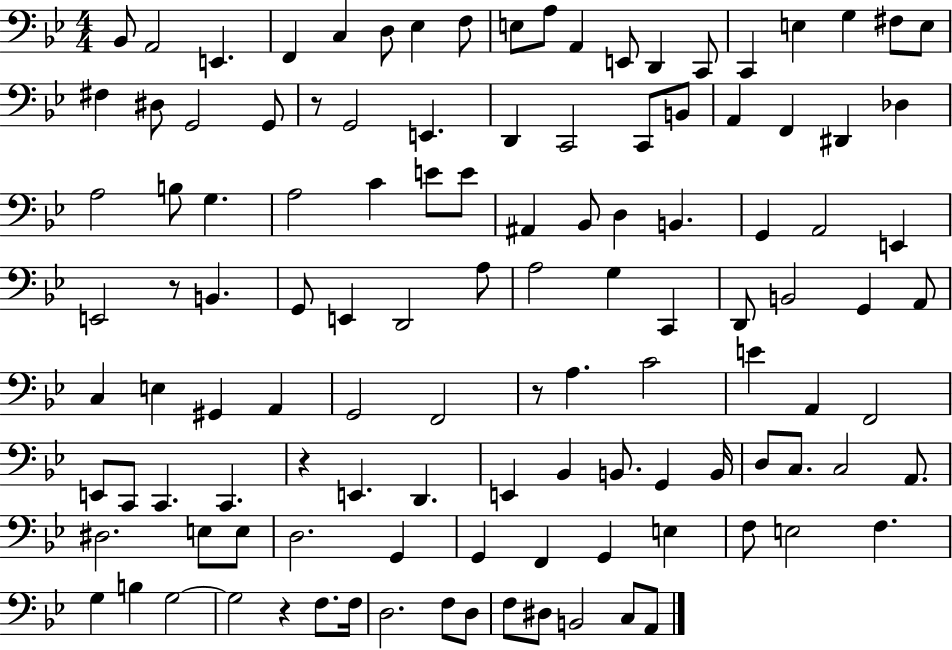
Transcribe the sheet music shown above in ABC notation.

X:1
T:
M:4/4
L:1/8
K:Bb clef=bass
B,, A,,4 =E,,3 | F,,2 C,2 D, E,2 F, | =E, A, A,,2 =E,, D,,2 C,, | C,,2 =E,2 G,2 ^F, =E, |
^F,2 ^D, G,,4 G,, | z G,,4 =E,,3 | D,,2 C,,4 C,, =B,, | A,,2 F,,2 ^D,,2 _D,2 |
A,4 =B, G,3 | A,4 C2 =E =E | ^A,,2 B,, D,2 =B,,3 | G,,2 A,,4 =E,,2 |
=E,,4 z =B,,3 | G,, =E,,2 D,,4 A, | A,4 G,2 C,,2 | D,, =B,,4 G,,2 A,, |
C,2 =E,2 ^G,,2 A,,2 | G,,4 F,,4 | z A,3 C4 | =E2 A,,2 F,,4 |
=E,, C,, C,,3 C,,3 | z2 =E,,3 D,,3 | =E,,2 B,,2 =B,,3/2 G,,2 =B,,/2 | D, C,3/2 C,4 A,,3/2 |
^D,6 =E, =E, | D,6 G,,2 | G,,2 F,,2 G,,2 =E,2 | F, =E,4 F,3 |
G,2 =B,2 G,4- | G,4 z2 F,3/2 F,/2 | D,6 F, D, | F, ^D, =B,,4 C, A,, |]